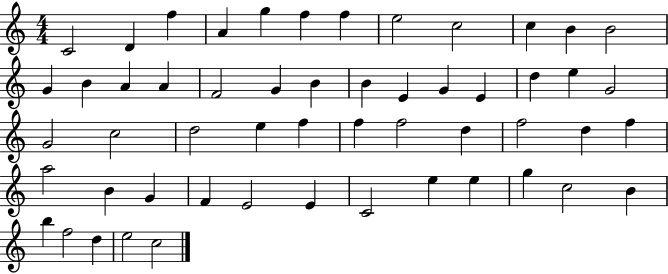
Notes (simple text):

C4/h D4/q F5/q A4/q G5/q F5/q F5/q E5/h C5/h C5/q B4/q B4/h G4/q B4/q A4/q A4/q F4/h G4/q B4/q B4/q E4/q G4/q E4/q D5/q E5/q G4/h G4/h C5/h D5/h E5/q F5/q F5/q F5/h D5/q F5/h D5/q F5/q A5/h B4/q G4/q F4/q E4/h E4/q C4/h E5/q E5/q G5/q C5/h B4/q B5/q F5/h D5/q E5/h C5/h